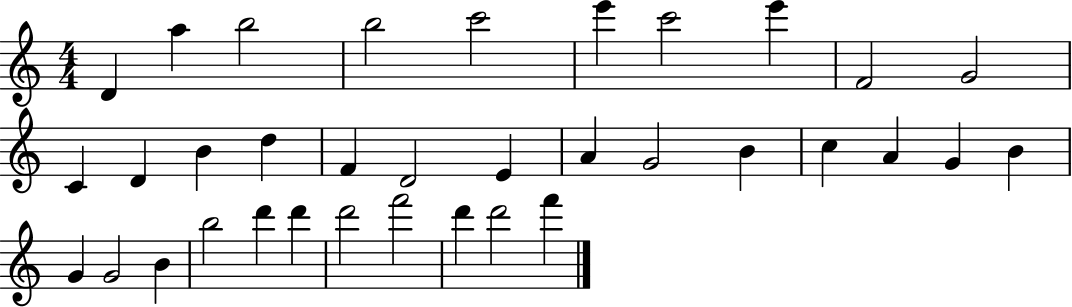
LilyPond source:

{
  \clef treble
  \numericTimeSignature
  \time 4/4
  \key c \major
  d'4 a''4 b''2 | b''2 c'''2 | e'''4 c'''2 e'''4 | f'2 g'2 | \break c'4 d'4 b'4 d''4 | f'4 d'2 e'4 | a'4 g'2 b'4 | c''4 a'4 g'4 b'4 | \break g'4 g'2 b'4 | b''2 d'''4 d'''4 | d'''2 f'''2 | d'''4 d'''2 f'''4 | \break \bar "|."
}